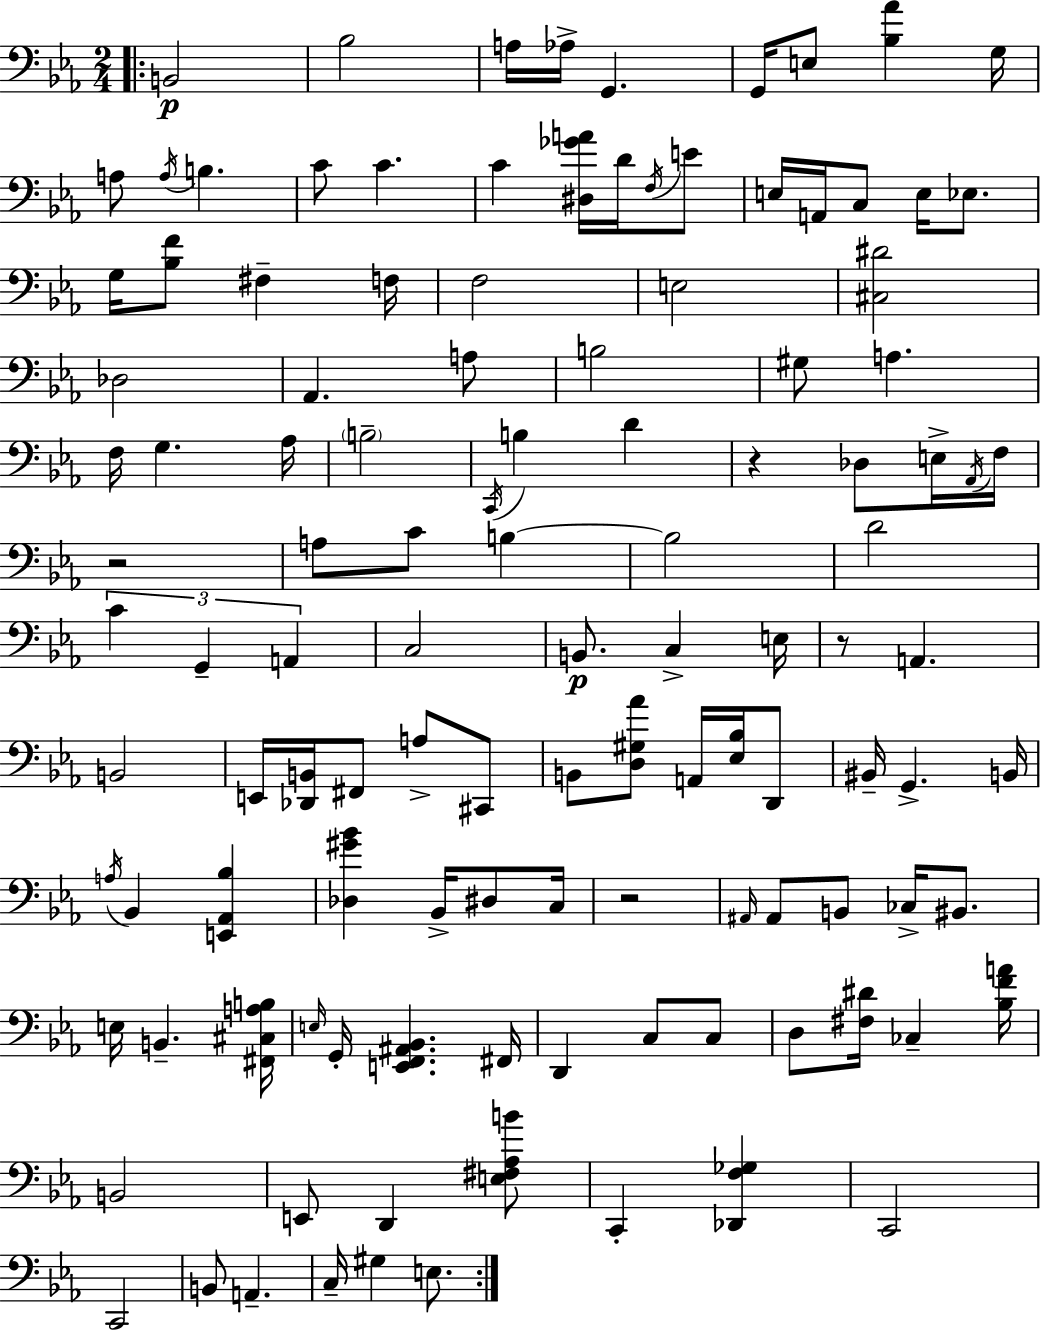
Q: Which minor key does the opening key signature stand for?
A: C minor